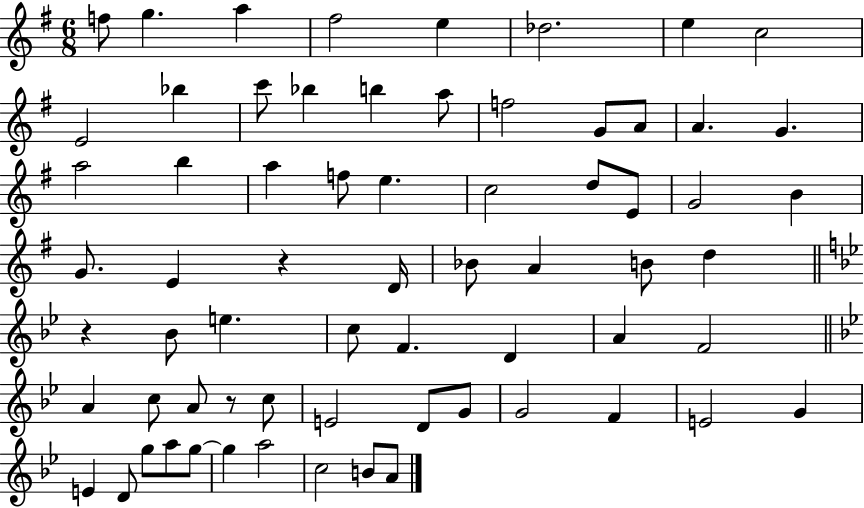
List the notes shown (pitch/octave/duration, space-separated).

F5/e G5/q. A5/q F#5/h E5/q Db5/h. E5/q C5/h E4/h Bb5/q C6/e Bb5/q B5/q A5/e F5/h G4/e A4/e A4/q. G4/q. A5/h B5/q A5/q F5/e E5/q. C5/h D5/e E4/e G4/h B4/q G4/e. E4/q R/q D4/s Bb4/e A4/q B4/e D5/q R/q Bb4/e E5/q. C5/e F4/q. D4/q A4/q F4/h A4/q C5/e A4/e R/e C5/e E4/h D4/e G4/e G4/h F4/q E4/h G4/q E4/q D4/e G5/e A5/e G5/e G5/q A5/h C5/h B4/e A4/e